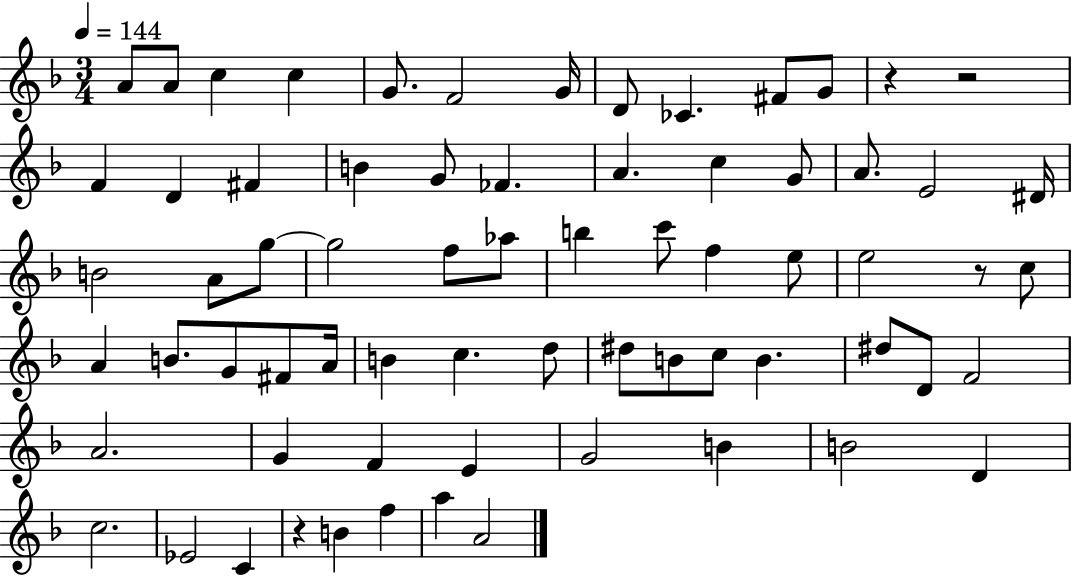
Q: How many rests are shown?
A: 4